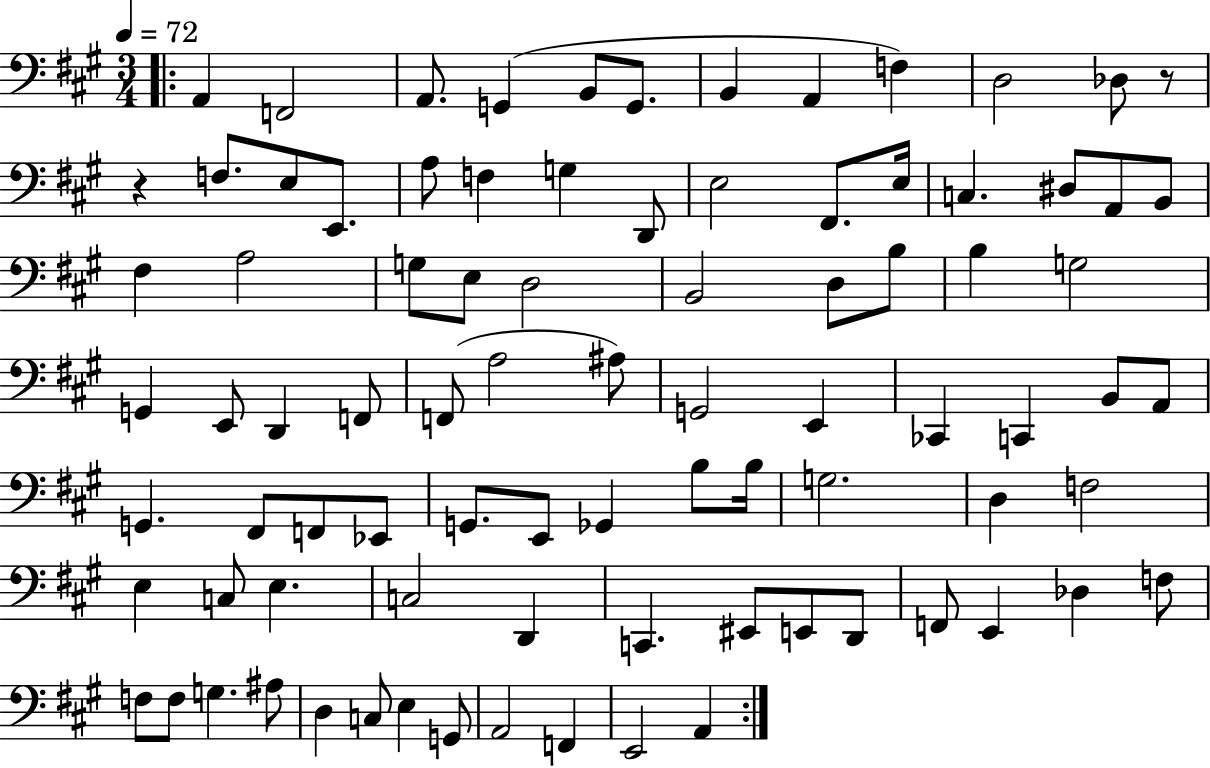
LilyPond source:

{
  \clef bass
  \numericTimeSignature
  \time 3/4
  \key a \major
  \tempo 4 = 72
  \repeat volta 2 { \bar ".|:" a,4 f,2 | a,8. g,4( b,8 g,8. | b,4 a,4 f4) | d2 des8 r8 | \break r4 f8. e8 e,8. | a8 f4 g4 d,8 | e2 fis,8. e16 | c4. dis8 a,8 b,8 | \break fis4 a2 | g8 e8 d2 | b,2 d8 b8 | b4 g2 | \break g,4 e,8 d,4 f,8 | f,8( a2 ais8) | g,2 e,4 | ces,4 c,4 b,8 a,8 | \break g,4. fis,8 f,8 ees,8 | g,8. e,8 ges,4 b8 b16 | g2. | d4 f2 | \break e4 c8 e4. | c2 d,4 | c,4. eis,8 e,8 d,8 | f,8 e,4 des4 f8 | \break f8 f8 g4. ais8 | d4 c8 e4 g,8 | a,2 f,4 | e,2 a,4 | \break }
}